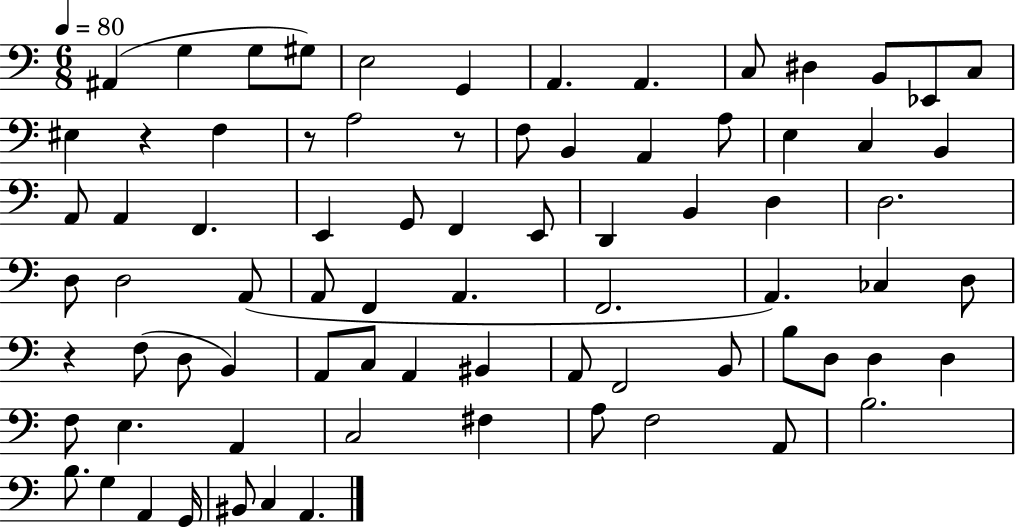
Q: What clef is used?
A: bass